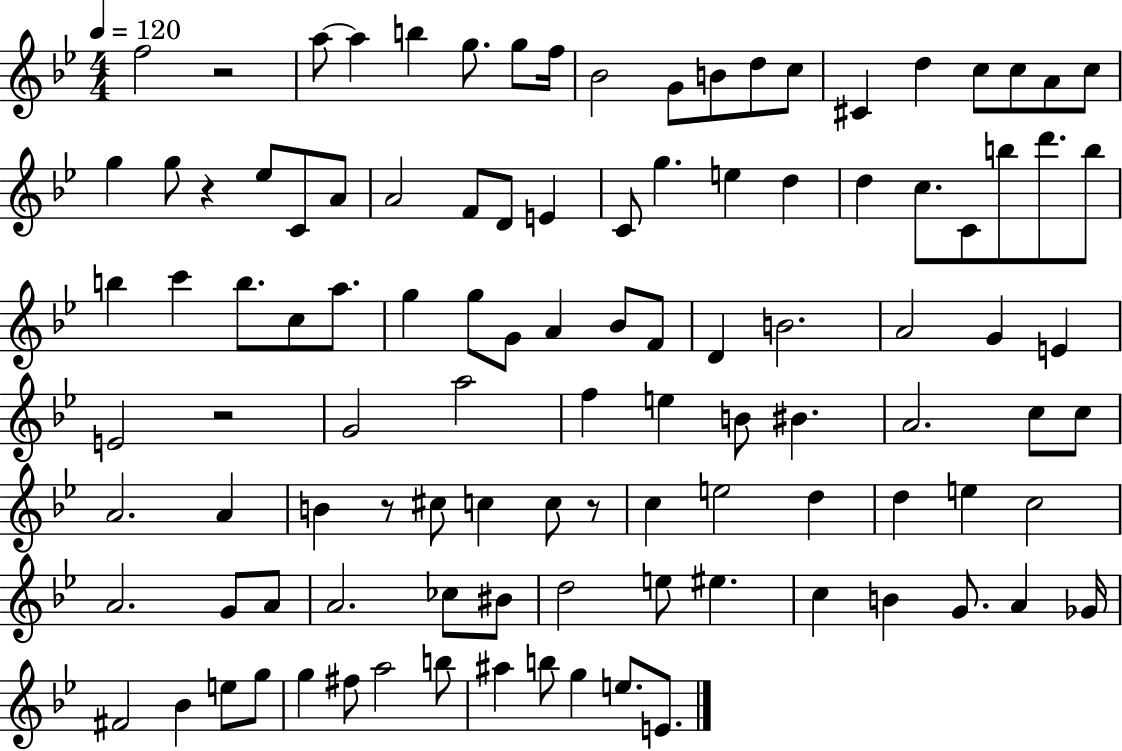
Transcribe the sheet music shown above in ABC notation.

X:1
T:
M:4/4
L:1/8
Q:1/4=120
K:Bb
f4 z4 | a- a2 =b2 g3/2 g f/2 | B4 G =B d c | ^C2 d2 =c =c A =c |
g2 g z2 e C A | A4 F D =E2 | C g3 =e2 d2 | d2 c3/2 C =b d'3/2 =b |
=b2 c'2 =b3/2 c a3/2 | g2 g G A2 B F | D2 =B6 | A4 G2 =E2 |
=E4 z4 | G4 a4 | f2 =e2 =B ^B3 | A6 c c |
A6 A2 | =B2 z ^c =c2 =c z | c2 =e4 d2 | d2 =e2 c4 |
A6 G A | A6 _c ^B | d4 =e ^e3 | c2 =B2 G3/2 A2 _G/2 |
^F4 B2 =e g | g2 ^f a4 =b | ^a2 =b g2 =e3/2 =E3/2 |]